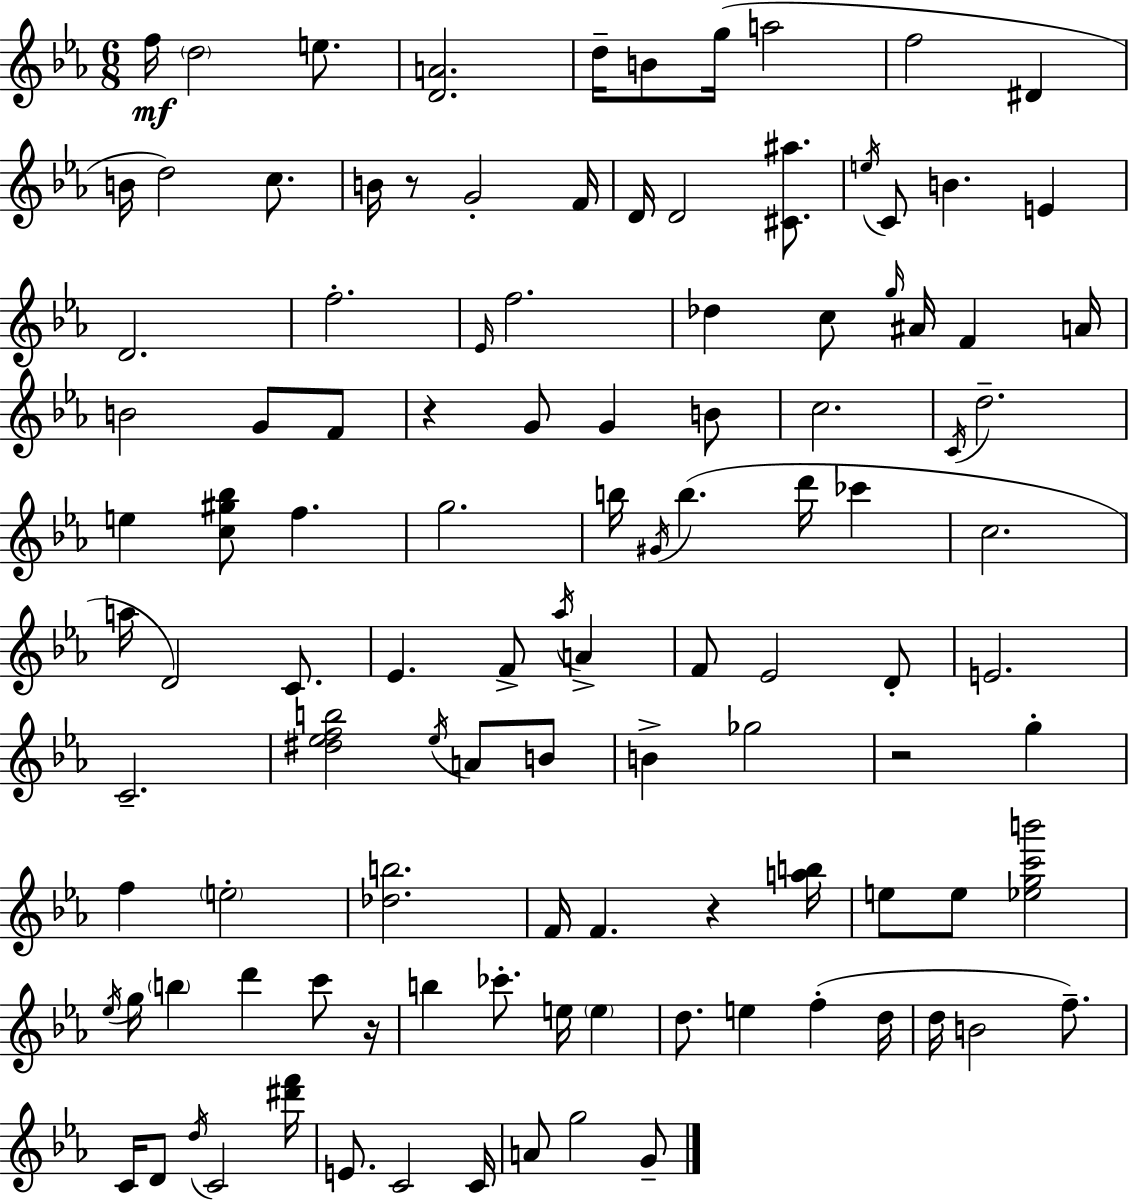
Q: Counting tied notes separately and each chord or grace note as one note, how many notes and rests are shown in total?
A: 112